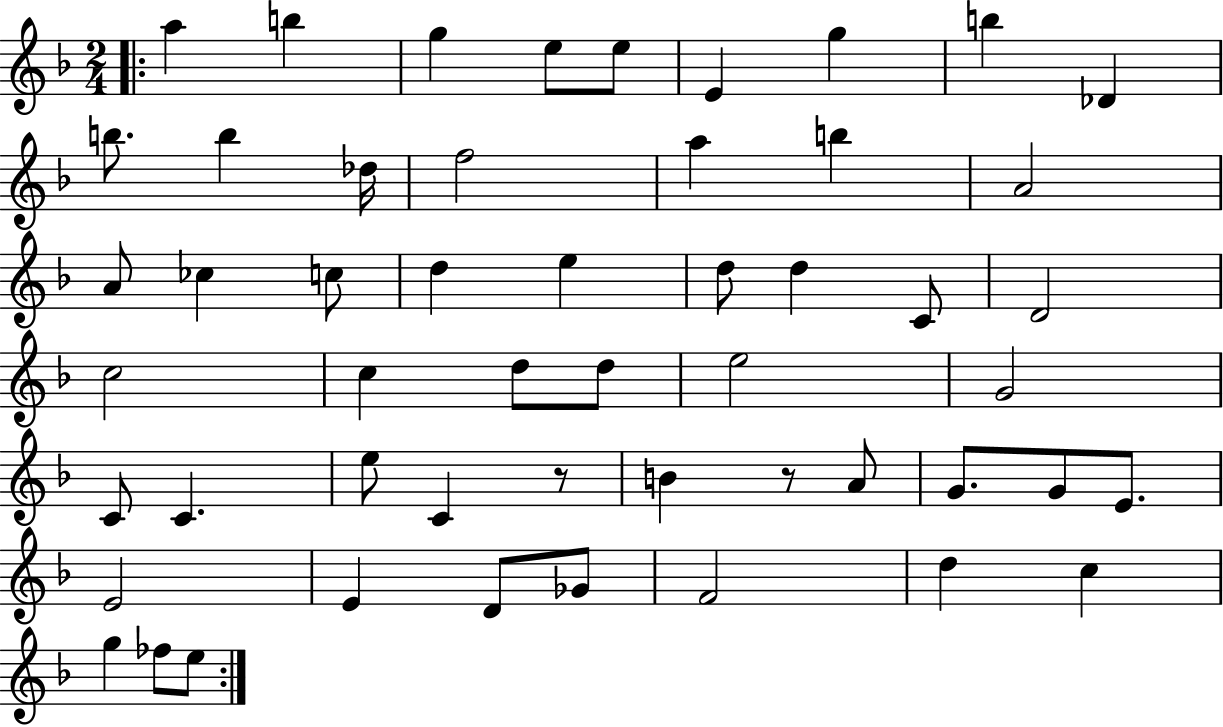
A5/q B5/q G5/q E5/e E5/e E4/q G5/q B5/q Db4/q B5/e. B5/q Db5/s F5/h A5/q B5/q A4/h A4/e Cb5/q C5/e D5/q E5/q D5/e D5/q C4/e D4/h C5/h C5/q D5/e D5/e E5/h G4/h C4/e C4/q. E5/e C4/q R/e B4/q R/e A4/e G4/e. G4/e E4/e. E4/h E4/q D4/e Gb4/e F4/h D5/q C5/q G5/q Fb5/e E5/e